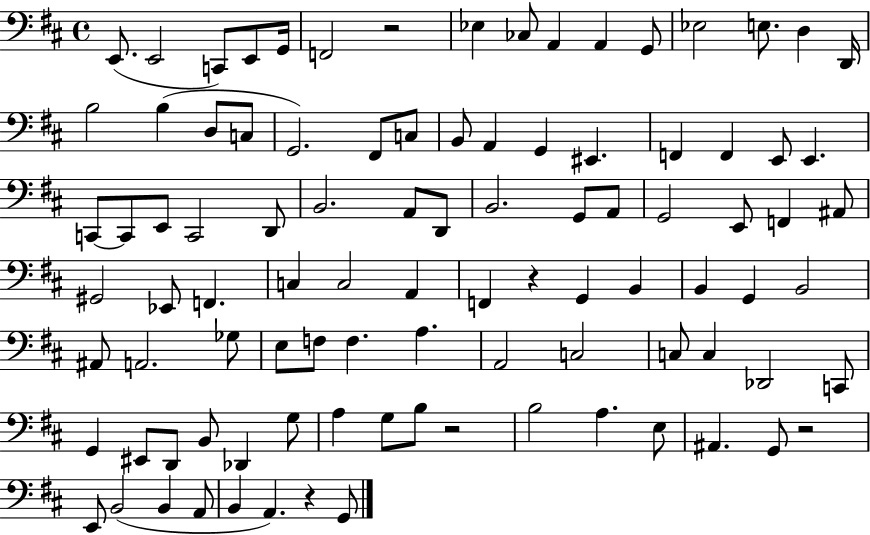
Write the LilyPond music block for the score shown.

{
  \clef bass
  \time 4/4
  \defaultTimeSignature
  \key d \major
  e,8.( e,2 c,8) e,8 g,16 | f,2 r2 | ees4 ces8 a,4 a,4 g,8 | ees2 e8. d4 d,16 | \break b2 b4( d8 c8 | g,2.) fis,8 c8 | b,8 a,4 g,4 eis,4. | f,4 f,4 e,8 e,4. | \break c,8~ c,8 e,8 c,2 d,8 | b,2. a,8 d,8 | b,2. g,8 a,8 | g,2 e,8 f,4 ais,8 | \break gis,2 ees,8 f,4. | c4 c2 a,4 | f,4 r4 g,4 b,4 | b,4 g,4 b,2 | \break ais,8 a,2. ges8 | e8 f8 f4. a4. | a,2 c2 | c8 c4 des,2 c,8 | \break g,4 eis,8 d,8 b,8 des,4 g8 | a4 g8 b8 r2 | b2 a4. e8 | ais,4. g,8 r2 | \break e,8 b,2( b,4 a,8 | b,4 a,4.) r4 g,8 | \bar "|."
}